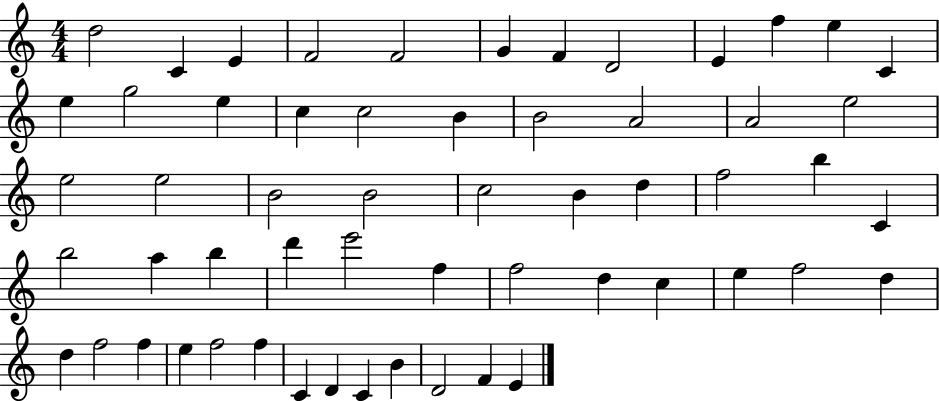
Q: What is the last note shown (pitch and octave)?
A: E4